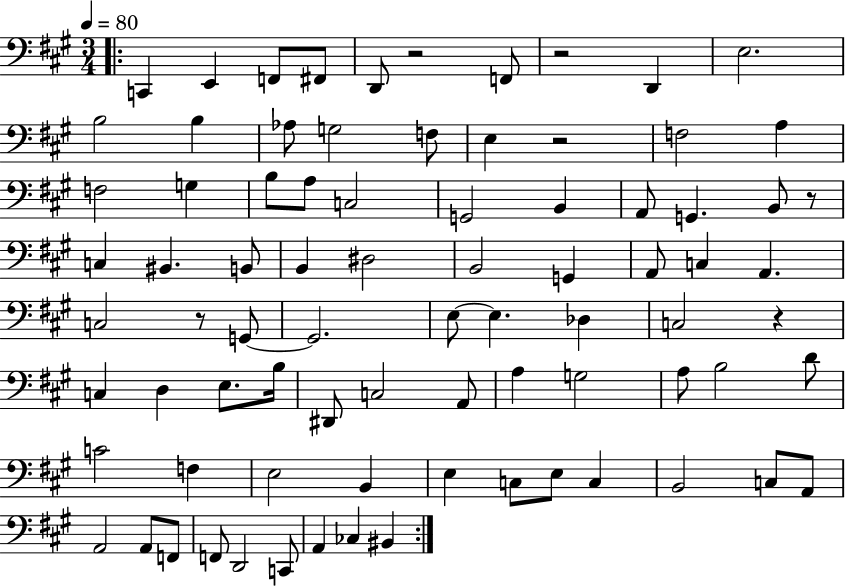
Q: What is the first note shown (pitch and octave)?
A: C2